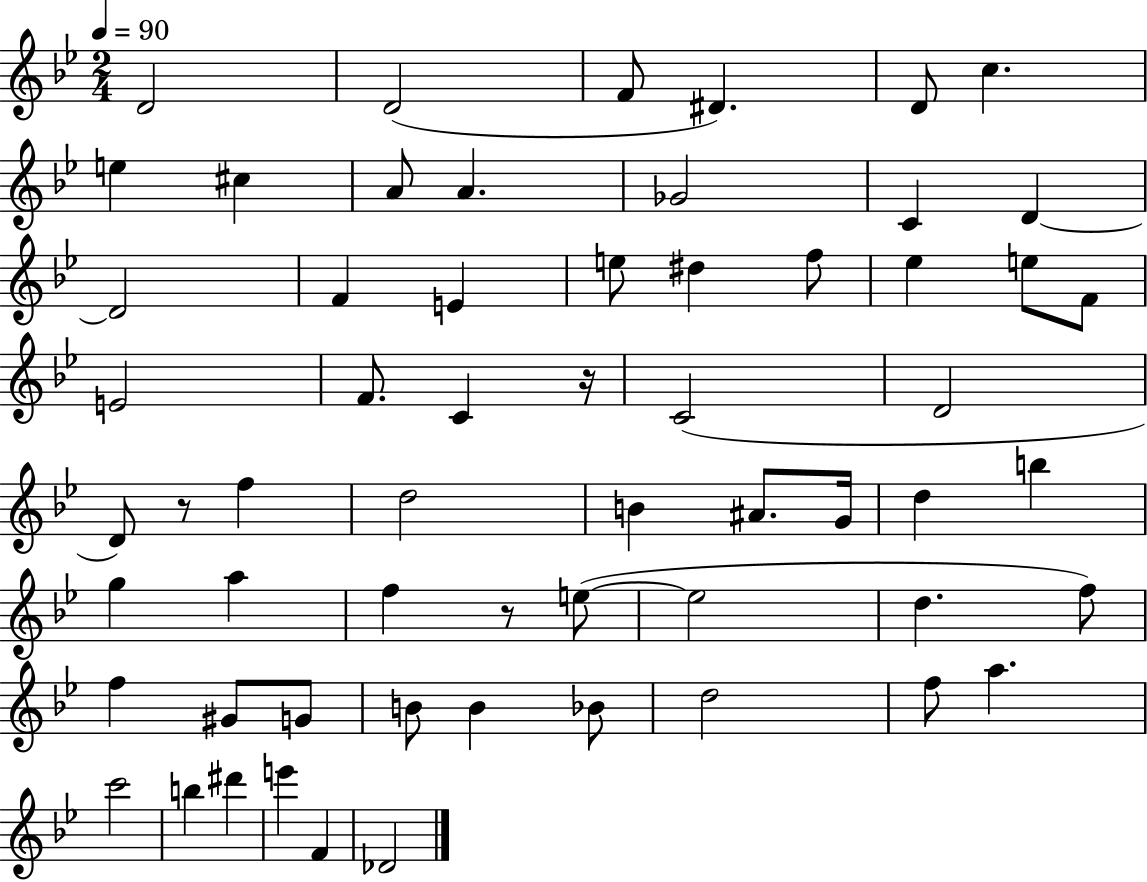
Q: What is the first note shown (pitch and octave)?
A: D4